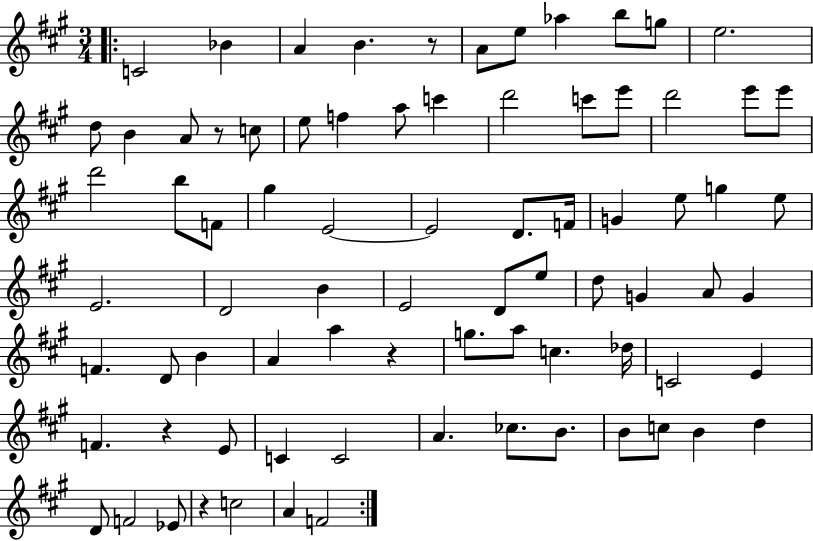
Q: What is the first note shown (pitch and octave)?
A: C4